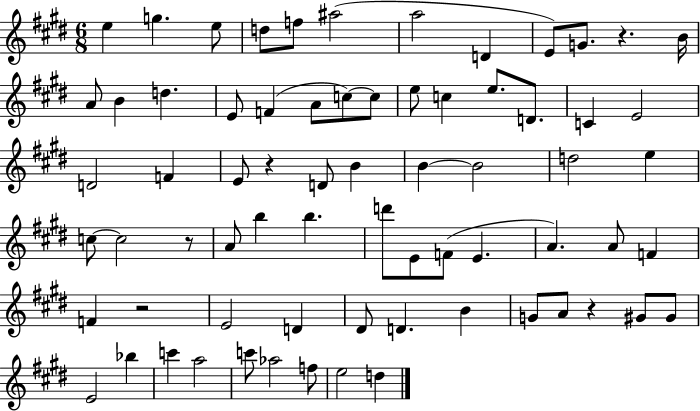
X:1
T:
M:6/8
L:1/8
K:E
e2 =g3 e | =d =f (^a4 | a4 =D2 | E) =G3/2 z3 B/2 |
A B2 =d3 | E (=F2 A =c-) =c | e =c2 e3/2 =D3/2 | =C2 E4 |
=D4 =F2 | E z2 =D B2 | B2- B4 | =d4 e2 |
=c- =c4 z | A b2 b3 | =d' E (=F E3 | A3) A =F2 |
=F2 z4 | E4 =D2 | D =D3 B2 | =G A z2 ^G ^G |
E4 _b2 | =c'2 a4 | =c' _a4 =f | e4 =d2 |]